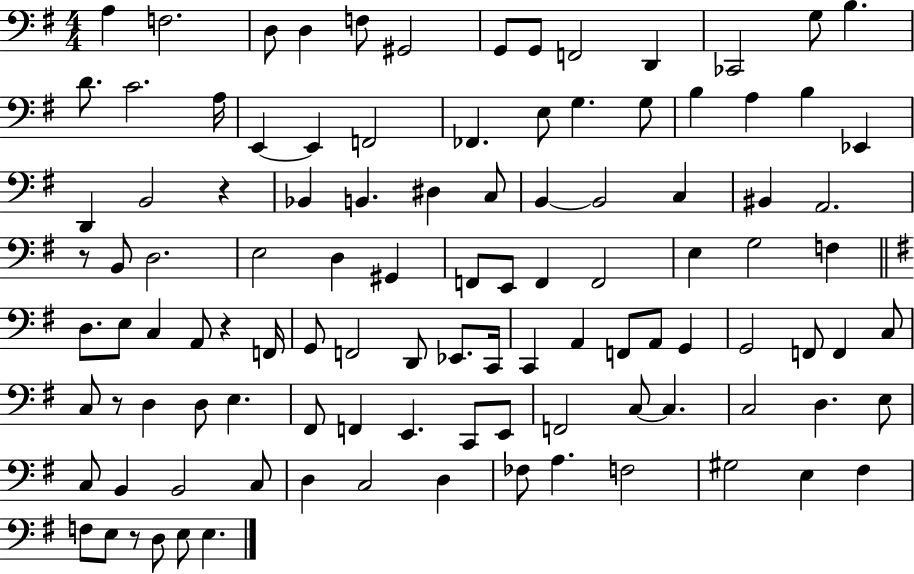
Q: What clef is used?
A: bass